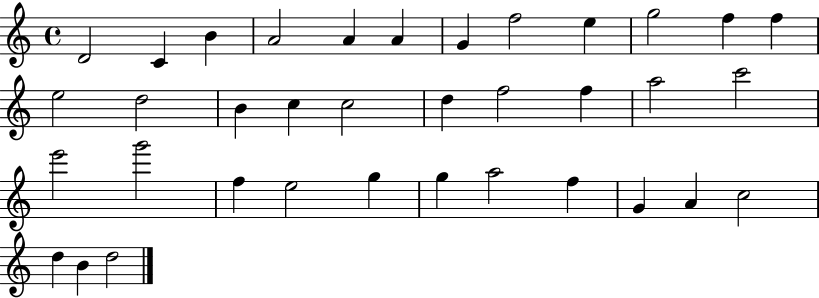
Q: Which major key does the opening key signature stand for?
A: C major